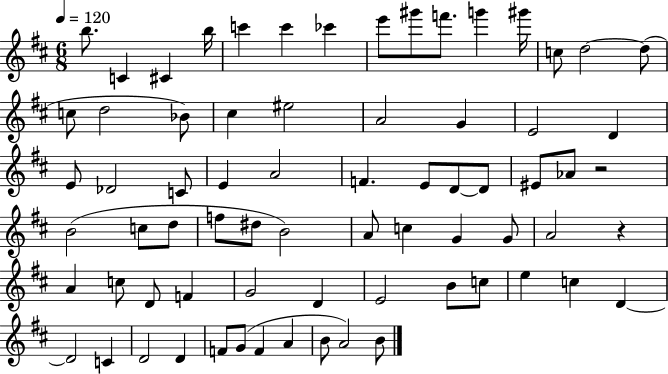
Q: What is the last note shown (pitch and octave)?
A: B4